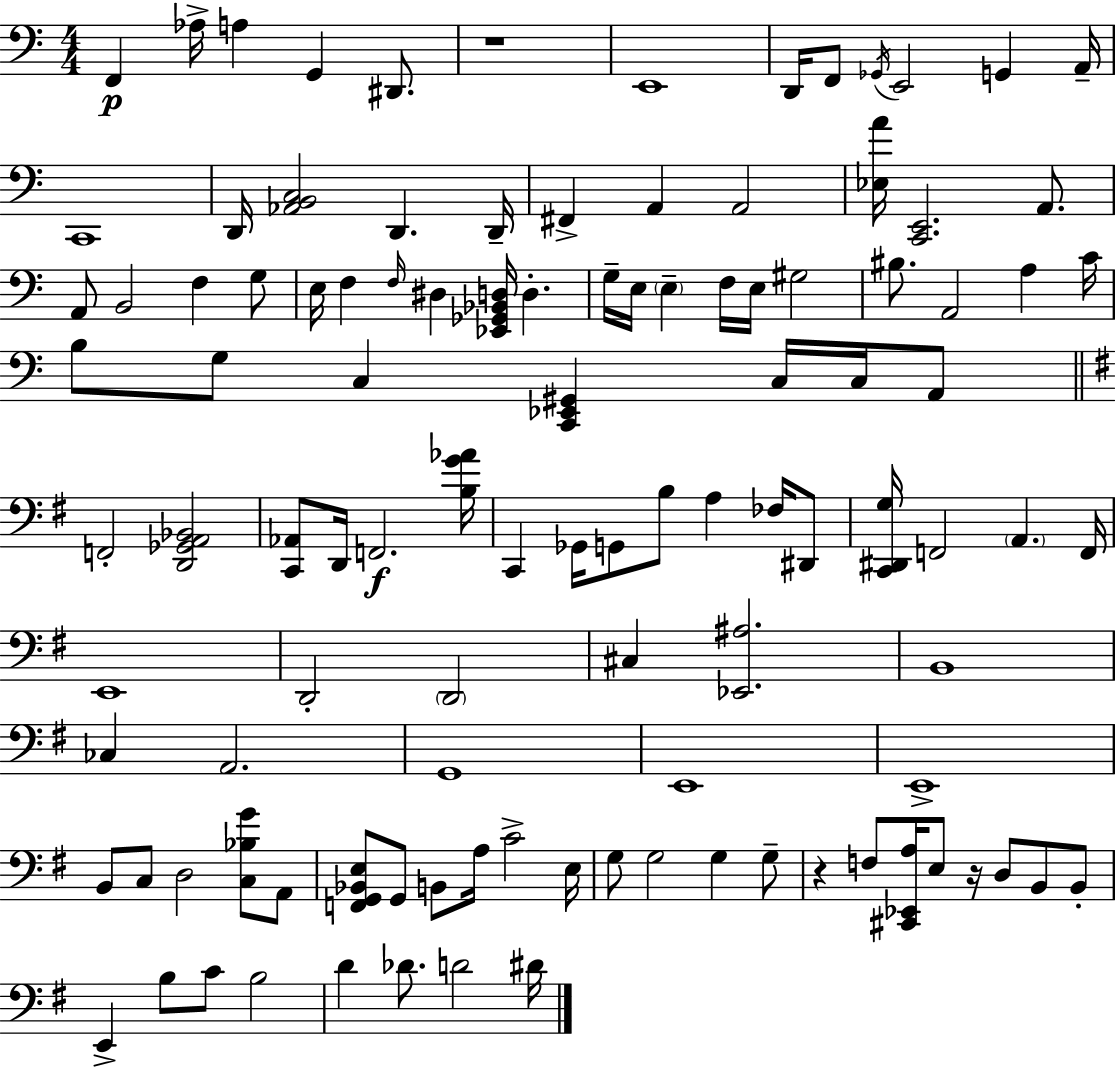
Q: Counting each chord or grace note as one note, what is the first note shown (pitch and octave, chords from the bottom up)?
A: F2